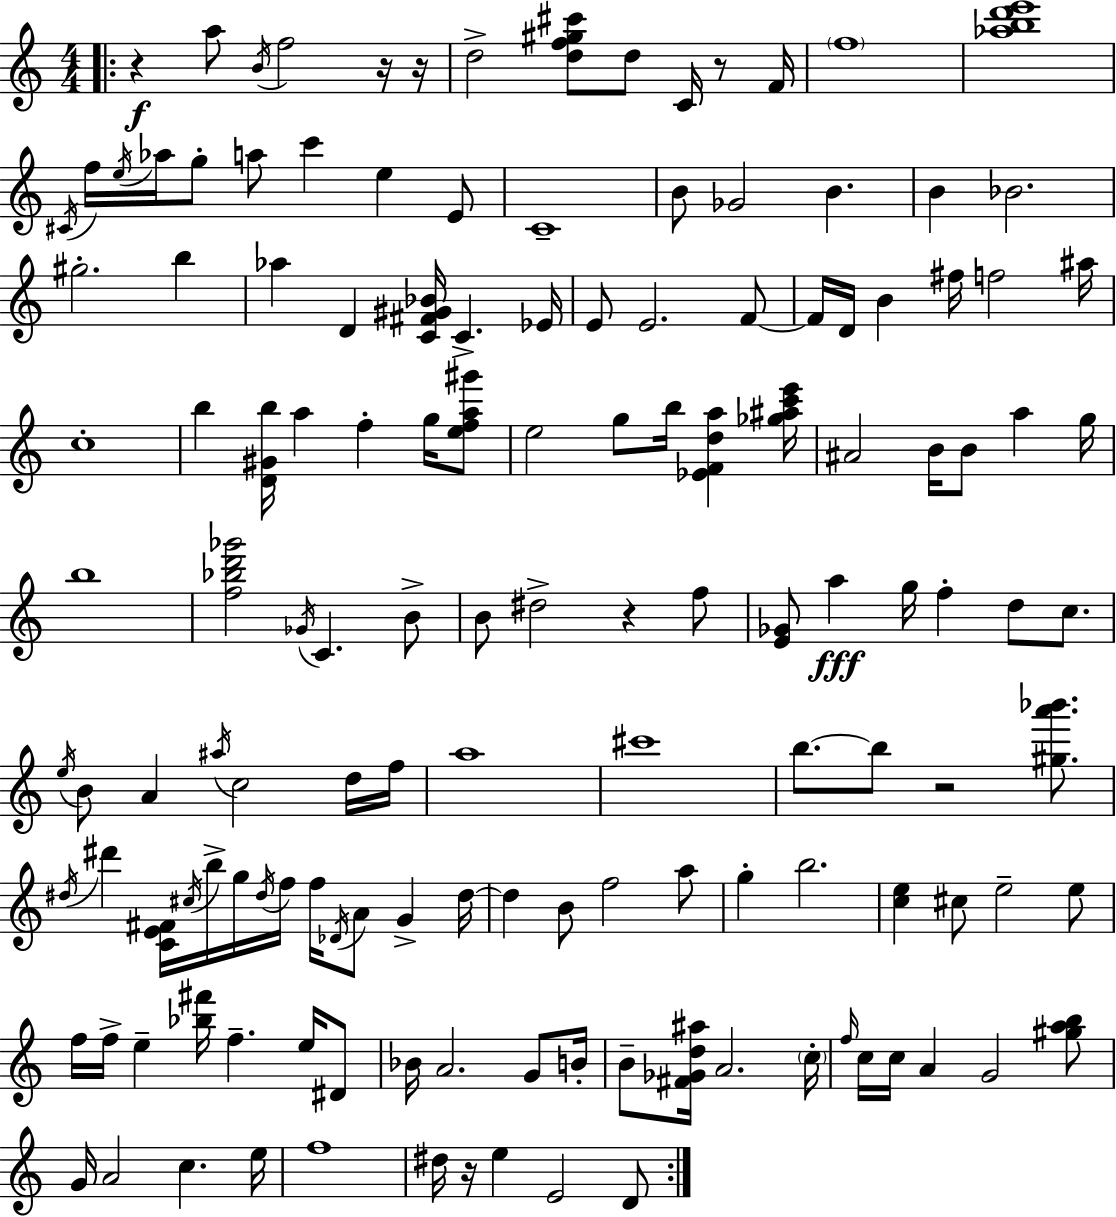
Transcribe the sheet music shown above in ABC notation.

X:1
T:
M:4/4
L:1/8
K:Am
|: !f!z2 a {/B/2} f4 z/2 z/2 | !accent!d4 [df^g^c'] d =C/2 z F/2 | f8 | [_abd'e']8 |
{/^C/2} f/2 {/e/2} _a/2 .g =a =c'2 e2 E | !tenuto!C8 | B _G4 B3 | B2 _B6 |
.^g6 b2 | _a2 D2 [C^F^G_B]/2 !accent!C3 _E/2 | E E6 F- | F/2 D/2 B2 ^f/2 =f4 ^a/2 |
.c8 | b2 [D^Gb]/2 a2 .f2 =g/2 [efa^g'] | e4 g b/2 [_EFda]2 [_g^ac'=e']/2 | ^A4 B/2 B =a2 g/2 |
b8 | [f_bd'_g']4 {/_G/2} C3 !accent!=B | B !accent!^d4 z2 f | [E_G] !fff!a2 =g/2 .f2 d c3/2 |
{/e/2} B A2 {/^a/2} c4 d/2 f/2 | a8 | ^c'8 | b3/2- b z4 [^ga'_b']3/2 |
{/^d/2} ^d'2 [CE^F]/2 {/^c/2} !accent!b/2 g/2 {/^d/2} =f/2 =f/2 {/_D/2} A !accent!G2 ^d/2- | ^d2 B f4 a | .g2 b6 | [ce]2 ^c !tenuto!e4 e |
f/2 !accent!f/2 !tenuto!e2 [_b^f']/2 !tenuto!=f3 e/2 ^D | _B/2 A6 G .=B/2 | !tenuto!B [^F_Gd^a]/2 =A6 .c/2 | {f/2} c/2 c/2 A2 G4 [^gab] |
G/2 A4 c3 e/2 | f8 | ^d/2 z/2 e2 E4 =D :|